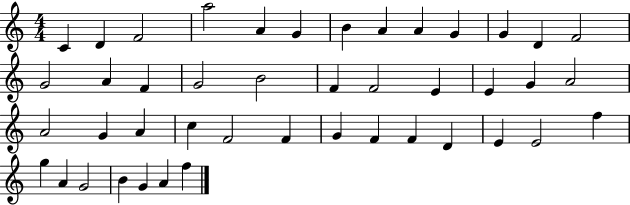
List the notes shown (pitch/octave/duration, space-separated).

C4/q D4/q F4/h A5/h A4/q G4/q B4/q A4/q A4/q G4/q G4/q D4/q F4/h G4/h A4/q F4/q G4/h B4/h F4/q F4/h E4/q E4/q G4/q A4/h A4/h G4/q A4/q C5/q F4/h F4/q G4/q F4/q F4/q D4/q E4/q E4/h F5/q G5/q A4/q G4/h B4/q G4/q A4/q F5/q